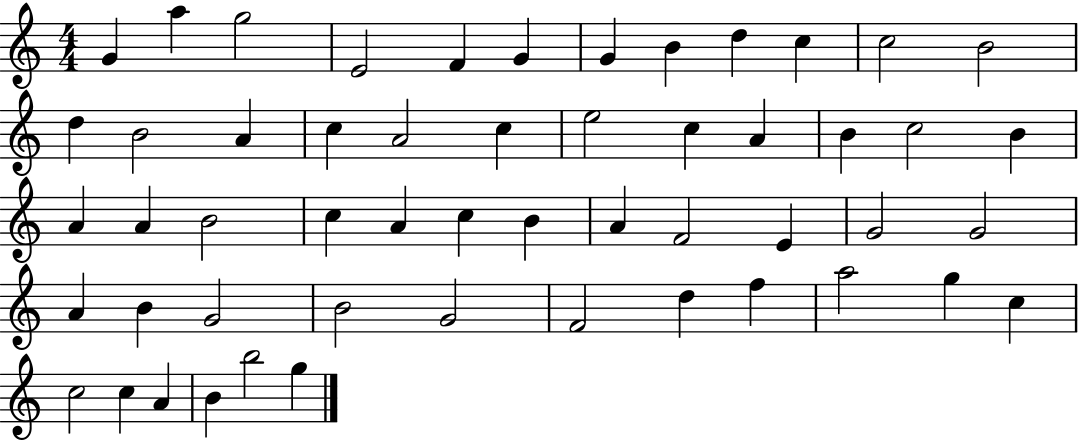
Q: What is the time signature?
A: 4/4